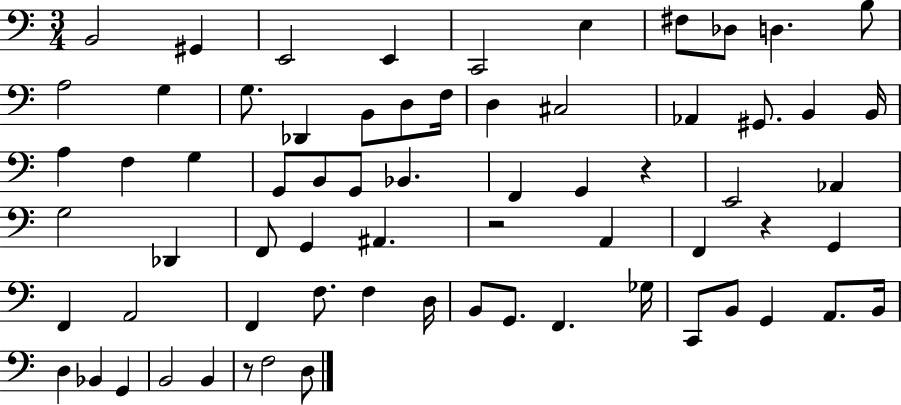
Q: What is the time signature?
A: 3/4